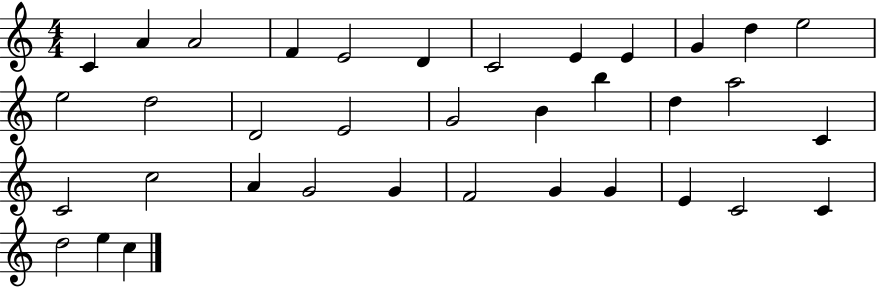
{
  \clef treble
  \numericTimeSignature
  \time 4/4
  \key c \major
  c'4 a'4 a'2 | f'4 e'2 d'4 | c'2 e'4 e'4 | g'4 d''4 e''2 | \break e''2 d''2 | d'2 e'2 | g'2 b'4 b''4 | d''4 a''2 c'4 | \break c'2 c''2 | a'4 g'2 g'4 | f'2 g'4 g'4 | e'4 c'2 c'4 | \break d''2 e''4 c''4 | \bar "|."
}